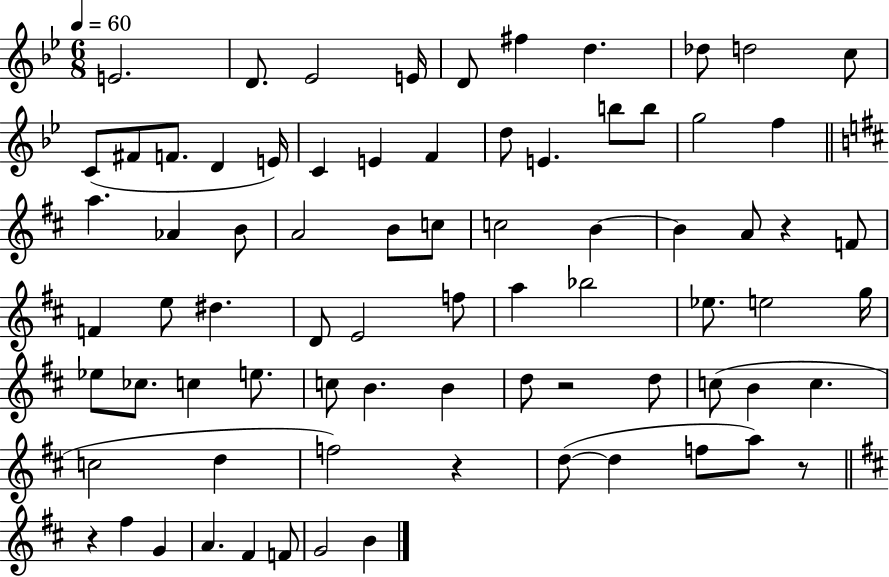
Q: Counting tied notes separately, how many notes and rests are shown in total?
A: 77